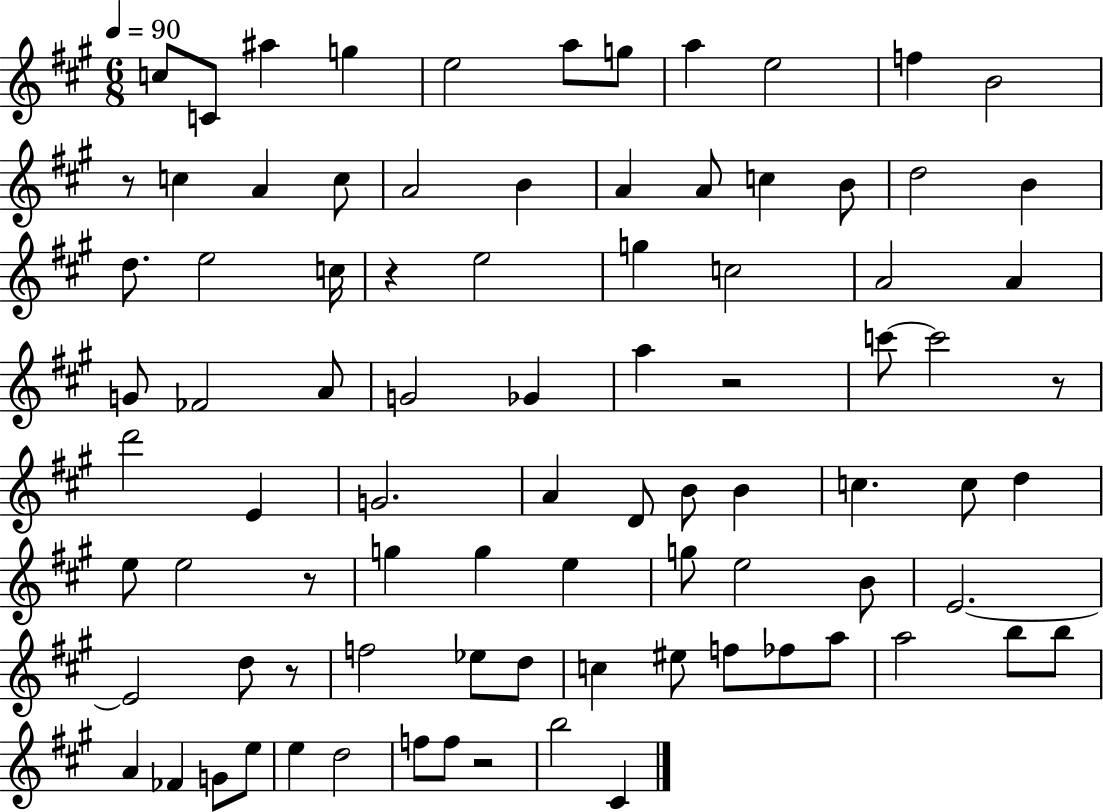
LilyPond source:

{
  \clef treble
  \numericTimeSignature
  \time 6/8
  \key a \major
  \tempo 4 = 90
  c''8 c'8 ais''4 g''4 | e''2 a''8 g''8 | a''4 e''2 | f''4 b'2 | \break r8 c''4 a'4 c''8 | a'2 b'4 | a'4 a'8 c''4 b'8 | d''2 b'4 | \break d''8. e''2 c''16 | r4 e''2 | g''4 c''2 | a'2 a'4 | \break g'8 fes'2 a'8 | g'2 ges'4 | a''4 r2 | c'''8~ c'''2 r8 | \break d'''2 e'4 | g'2. | a'4 d'8 b'8 b'4 | c''4. c''8 d''4 | \break e''8 e''2 r8 | g''4 g''4 e''4 | g''8 e''2 b'8 | e'2.~ | \break e'2 d''8 r8 | f''2 ees''8 d''8 | c''4 eis''8 f''8 fes''8 a''8 | a''2 b''8 b''8 | \break a'4 fes'4 g'8 e''8 | e''4 d''2 | f''8 f''8 r2 | b''2 cis'4 | \break \bar "|."
}